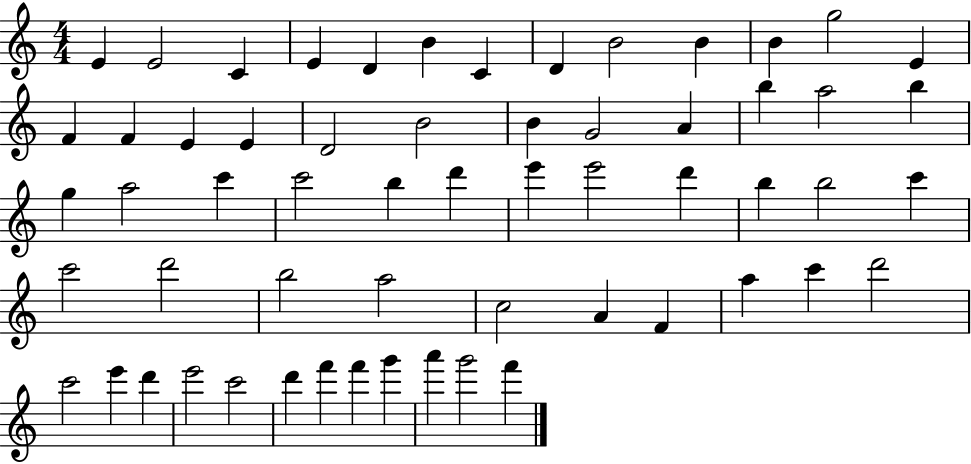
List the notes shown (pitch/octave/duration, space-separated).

E4/q E4/h C4/q E4/q D4/q B4/q C4/q D4/q B4/h B4/q B4/q G5/h E4/q F4/q F4/q E4/q E4/q D4/h B4/h B4/q G4/h A4/q B5/q A5/h B5/q G5/q A5/h C6/q C6/h B5/q D6/q E6/q E6/h D6/q B5/q B5/h C6/q C6/h D6/h B5/h A5/h C5/h A4/q F4/q A5/q C6/q D6/h C6/h E6/q D6/q E6/h C6/h D6/q F6/q F6/q G6/q A6/q G6/h F6/q